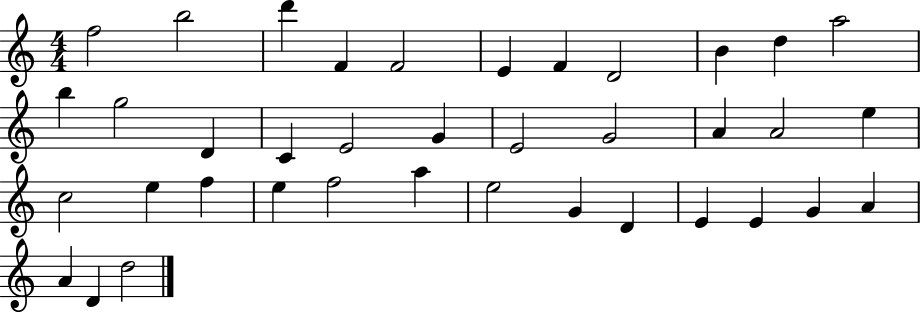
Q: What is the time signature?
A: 4/4